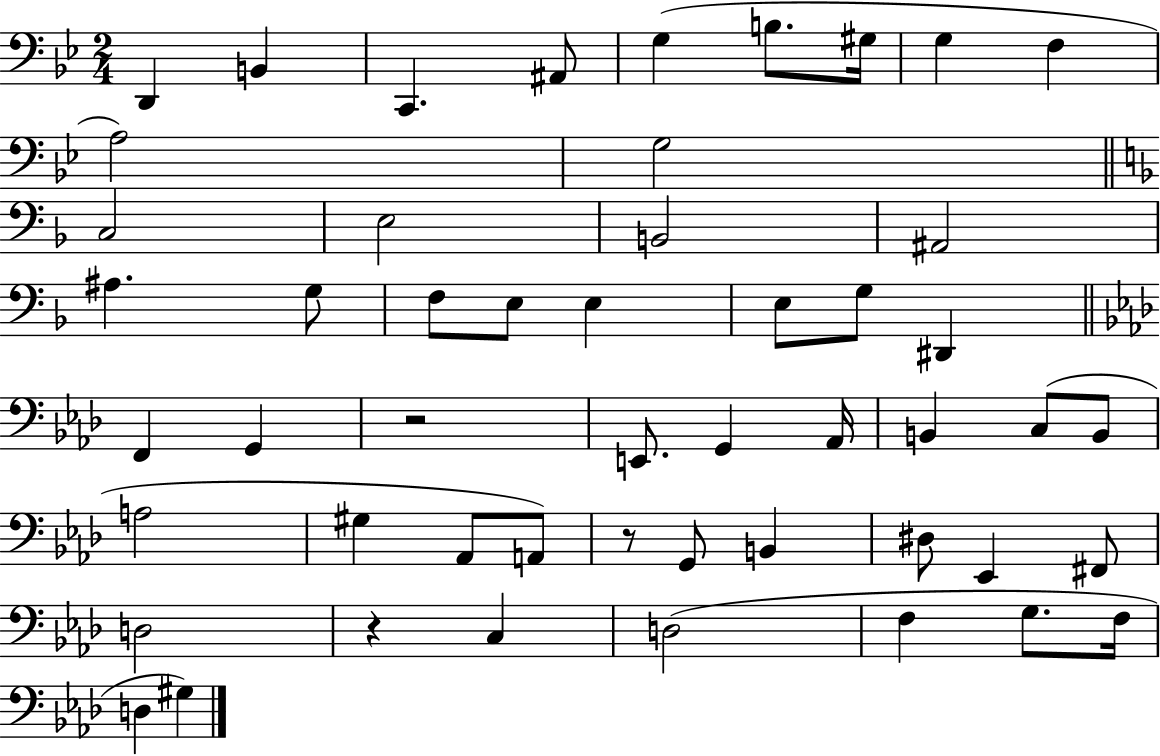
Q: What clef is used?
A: bass